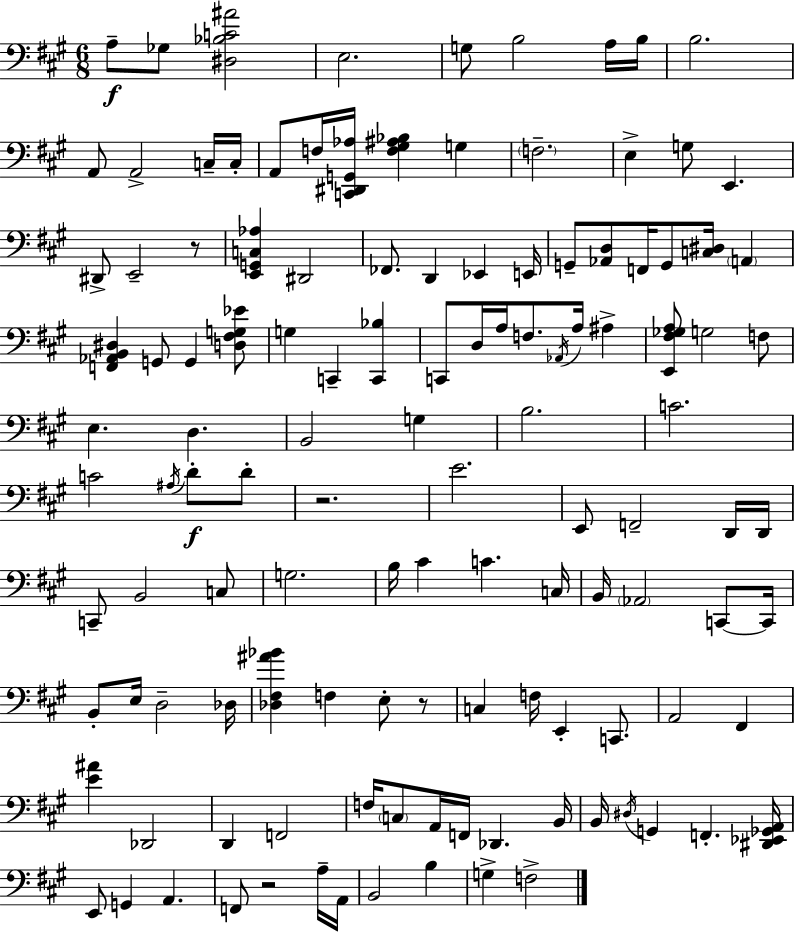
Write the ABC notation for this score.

X:1
T:
M:6/8
L:1/8
K:A clef=bass
!f!!tenuto!A, _G, [^D,_B,=C^A]4 | E,6 | =G, B,4 A,/2 B,/2 | B,6 |
A,, !accent!A,,4 !tenuto!=C,/2 .=C,/2 | A,, =F,/2 [=C,,^D,,=G,,_A,]/2 [=F,^G,^A,_B,]2 =G,2 | !tenuto!=F,6 | !accent!E,2 =G, E,,3 |
!accent!^D,, !tenuto!E,,4 z | [E,,=G,,=C,_A,]2 ^D,,4 | _F,,3/2 D,,2 _E,,2 =E,,/2 | !tenuto!=G,, [_A,,D,] =F,,/2 =G,, [=C,^D,]/2 =A,,2 |
[=F,,_A,,B,,^D,]2 =G,, =G,,2 [=D,^F,=G,_E] | =G,2 !tenuto!=C,,2 [=C,,_B,]2 | =C,, D,/2 A,/2 =F,3/2 {/_A,,/2} =A,/2 !accent!^A,2 | [E,,F,_G,A,] =G,4 =F, |
E,3 D,3 | B,,4 =G,2 | B,6 | =C6 |
=C4 {/^A,/2} !f!.D .D | z6 | E6 | E,, !tenuto!=F,,4 D,,/2 D,,/2 |
!tenuto!=C,, B,,4 =C, | =G,6 | B,/2 C2 =C3 =C,/2 | B,,/2 _A,,4 =C,,- =C,,/2 |
.B,, E,/2 !tenuto!D,4 _D,/2 | [_D,F,^A_B]2 =F,2 .E, z | =C,2 =F,/2 .E,,2 =C,,3/2 | A,,4 F,,2 |
[E^A]2 _D,,4 | D,,2 =F,,4 | =F,/2 =C, A,,/2 =F,,/2 _D,,3 B,,/2 | B,,/2 {/^D,/2} =G,,2 .=F,,3 [^D,,_E,,_G,,A,,]/2 |
E,, =G,,2 A,,3 | =F,, z4 !tenuto!A,/2 A,,/2 | B,,4 B,2 | !accent!=G,2 !accent!=F,4 |]